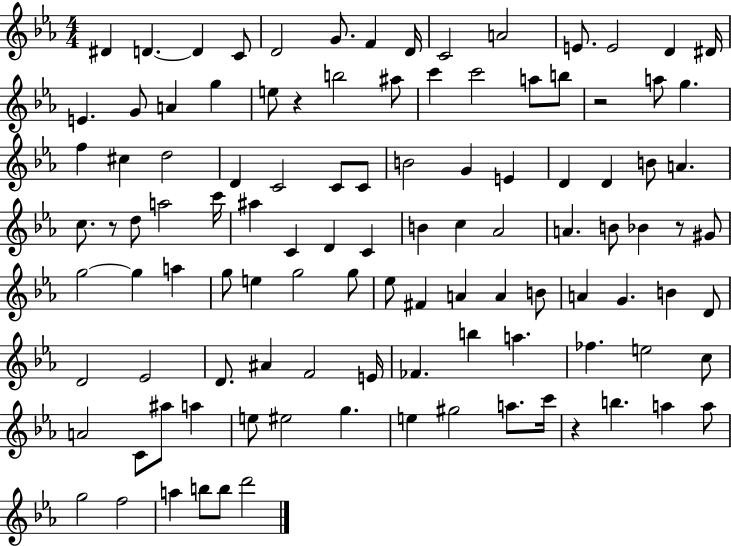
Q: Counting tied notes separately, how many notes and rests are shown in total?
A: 109